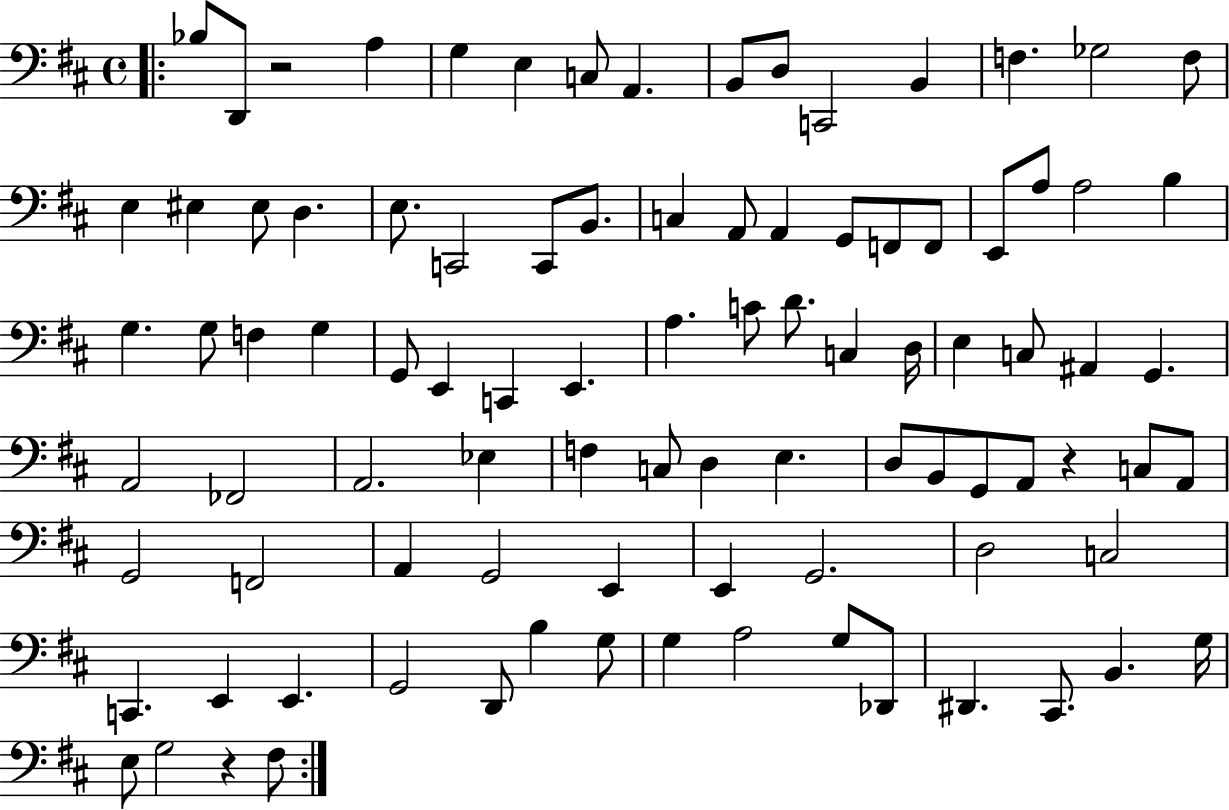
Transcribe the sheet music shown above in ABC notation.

X:1
T:
M:C
L:1/8
K:D clef=bass
|: _B, D,, z4 A,2 | G,2 E,2 =C, A,,3 | B,, D, =C,,4 B,,2 | =F,3 _G,4 =F, |
E,2 ^E,2 ^E, D,3 | E,3/2 =C,,4 =C,, B,,3/2 | =C,2 A,, A,,2 G,, =F,, =F,, | E,, A, A,4 B,2 |
G,3 G, =F,2 G,2 | G,, E,,2 =C,,2 E,,3 | A,3 =C D3/2 =C,2 D,/2 | E,2 =C, ^A,,2 G,,3 |
A,,4 _F,,4 | A,,6 _E,2 | =F,2 =C, D,2 E,3 | D, B,, G,, A,, z2 =C, A,, |
G,,4 =F,,4 | A,,2 G,,4 E,,2 | E,,2 G,,6 | D,4 =C,4 |
=C,,3 E,,2 E,,3 | G,,4 D,, B,2 G, | G,2 A,4 G, _D,, | ^D,,3 C,,3/2 B,,3 G,/2 |
E, G,4 z2 F, :|